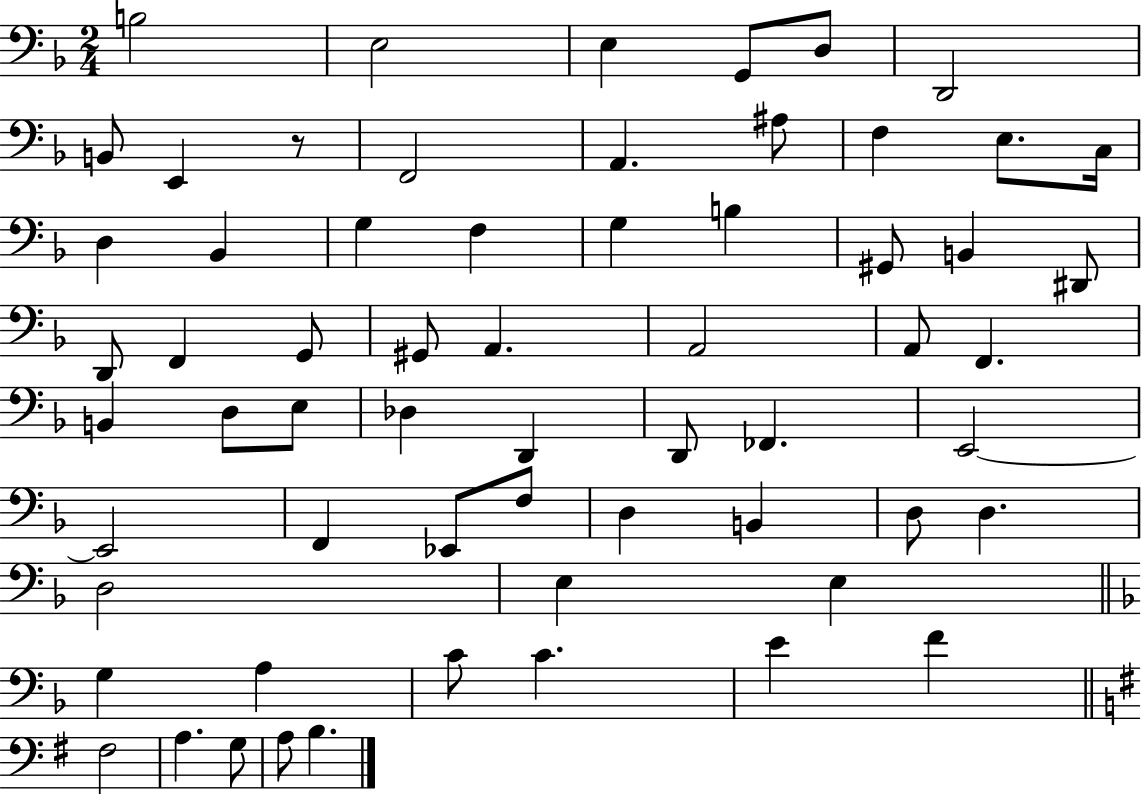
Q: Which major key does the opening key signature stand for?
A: F major